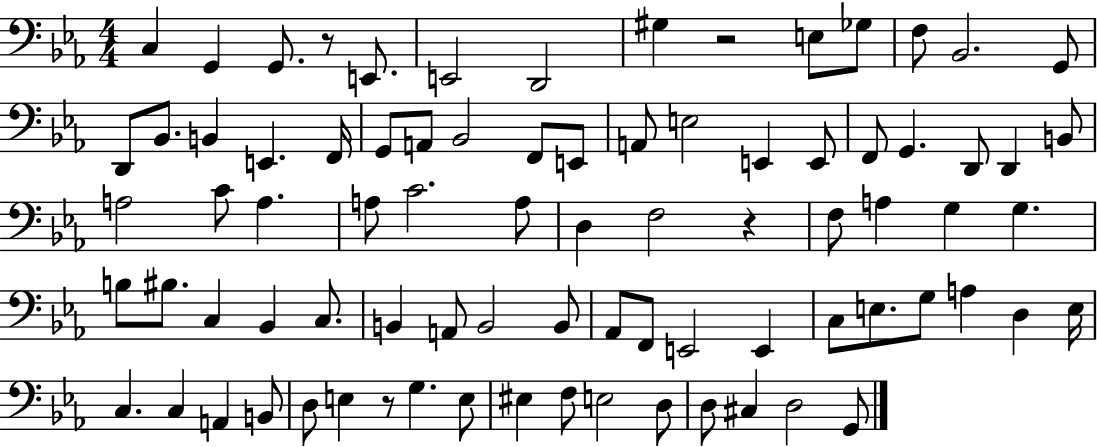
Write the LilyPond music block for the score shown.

{
  \clef bass
  \numericTimeSignature
  \time 4/4
  \key ees \major
  c4 g,4 g,8. r8 e,8. | e,2 d,2 | gis4 r2 e8 ges8 | f8 bes,2. g,8 | \break d,8 bes,8. b,4 e,4. f,16 | g,8 a,8 bes,2 f,8 e,8 | a,8 e2 e,4 e,8 | f,8 g,4. d,8 d,4 b,8 | \break a2 c'8 a4. | a8 c'2. a8 | d4 f2 r4 | f8 a4 g4 g4. | \break b8 bis8. c4 bes,4 c8. | b,4 a,8 b,2 b,8 | aes,8 f,8 e,2 e,4 | c8 e8. g8 a4 d4 e16 | \break c4. c4 a,4 b,8 | d8 e4 r8 g4. e8 | eis4 f8 e2 d8 | d8 cis4 d2 g,8 | \break \bar "|."
}